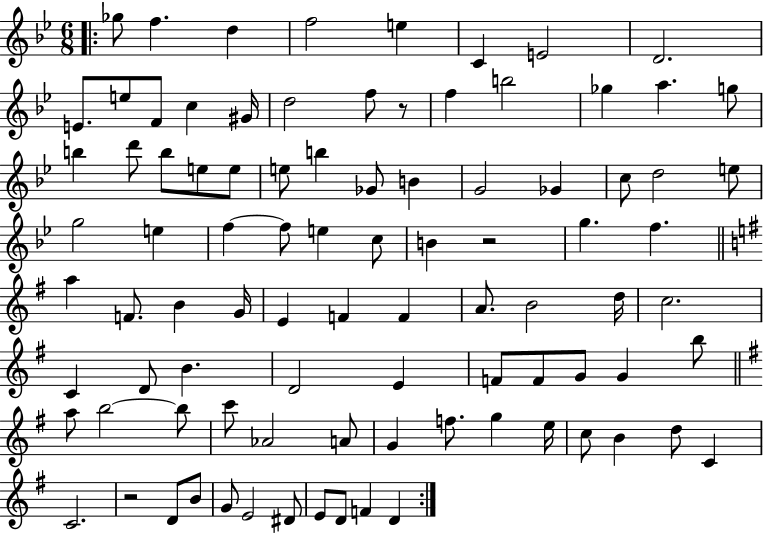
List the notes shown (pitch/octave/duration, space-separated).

Gb5/e F5/q. D5/q F5/h E5/q C4/q E4/h D4/h. E4/e. E5/e F4/e C5/q G#4/s D5/h F5/e R/e F5/q B5/h Gb5/q A5/q. G5/e B5/q D6/e B5/e E5/e E5/e E5/e B5/q Gb4/e B4/q G4/h Gb4/q C5/e D5/h E5/e G5/h E5/q F5/q F5/e E5/q C5/e B4/q R/h G5/q. F5/q. A5/q F4/e. B4/q G4/s E4/q F4/q F4/q A4/e. B4/h D5/s C5/h. C4/q D4/e B4/q. D4/h E4/q F4/e F4/e G4/e G4/q B5/e A5/e B5/h B5/e C6/e Ab4/h A4/e G4/q F5/e. G5/q E5/s C5/e B4/q D5/e C4/q C4/h. R/h D4/e B4/e G4/e E4/h D#4/e E4/e D4/e F4/q D4/q